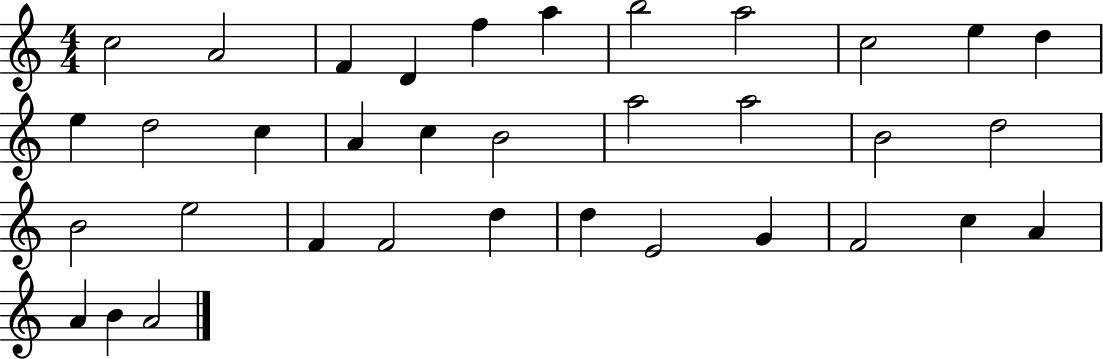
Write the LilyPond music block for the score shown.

{
  \clef treble
  \numericTimeSignature
  \time 4/4
  \key c \major
  c''2 a'2 | f'4 d'4 f''4 a''4 | b''2 a''2 | c''2 e''4 d''4 | \break e''4 d''2 c''4 | a'4 c''4 b'2 | a''2 a''2 | b'2 d''2 | \break b'2 e''2 | f'4 f'2 d''4 | d''4 e'2 g'4 | f'2 c''4 a'4 | \break a'4 b'4 a'2 | \bar "|."
}